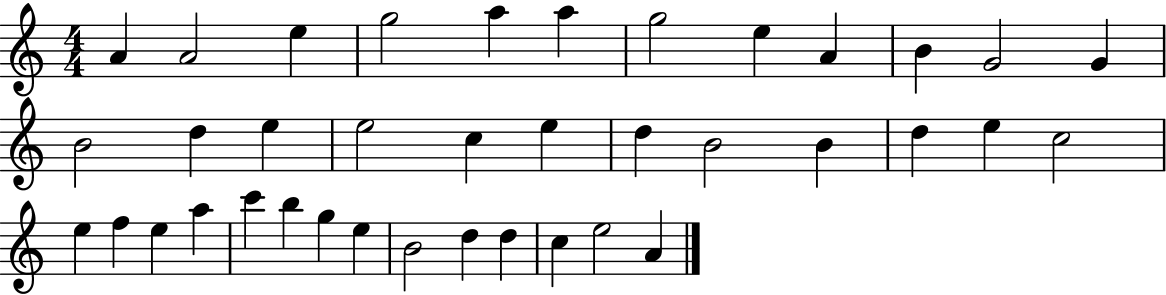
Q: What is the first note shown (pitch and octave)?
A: A4